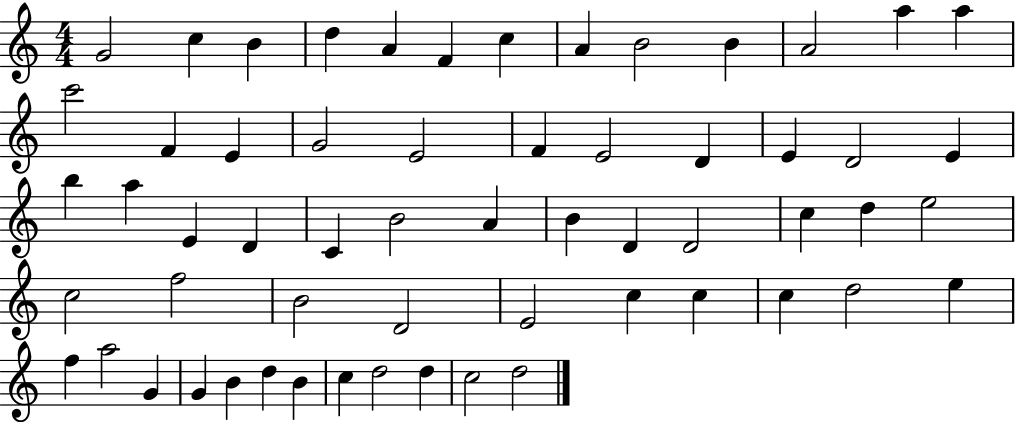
X:1
T:
M:4/4
L:1/8
K:C
G4 c2 B2 | d2 A2 F2 c2 | A2 B4 B2 | A4 a2 a2 |
c'4 F2 E2 | G4 E4 | F2 E4 D2 | E2 D4 E2 |
b2 a2 E2 D2 | C2 B4 A2 | B2 D2 D4 | c2 d2 e4 |
c4 f4 | B4 D4 | E4 c2 c2 | c2 d4 e2 |
f2 a4 G2 | G2 B2 d2 B2 | c2 d4 d2 | c4 d4 |]